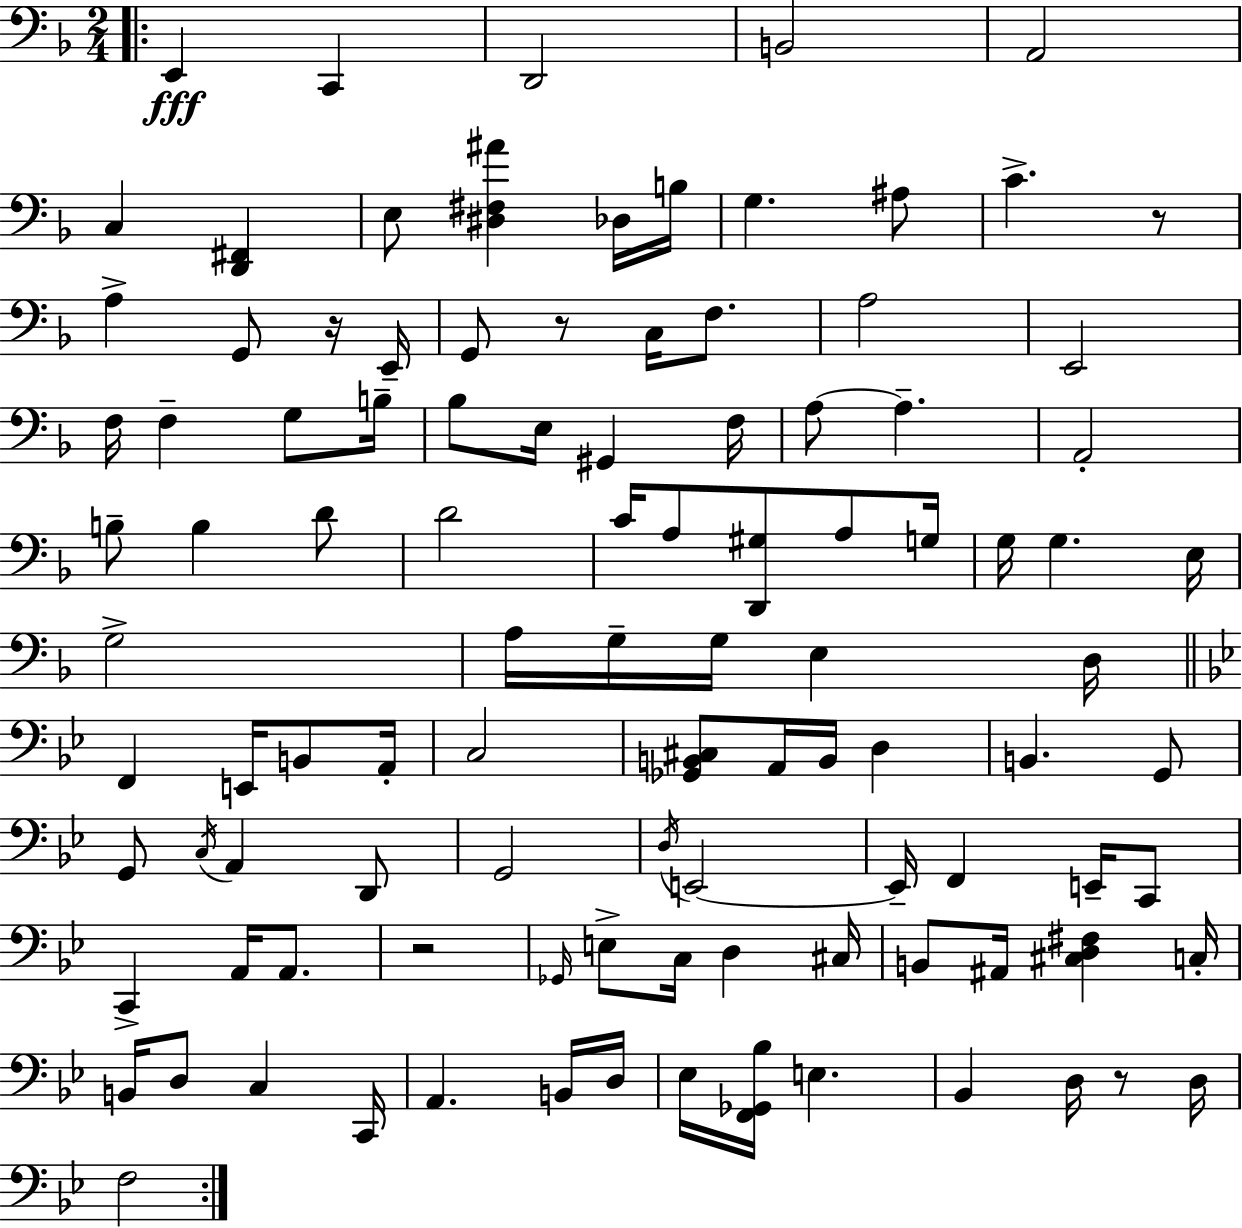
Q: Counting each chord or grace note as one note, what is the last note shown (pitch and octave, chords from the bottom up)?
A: F3